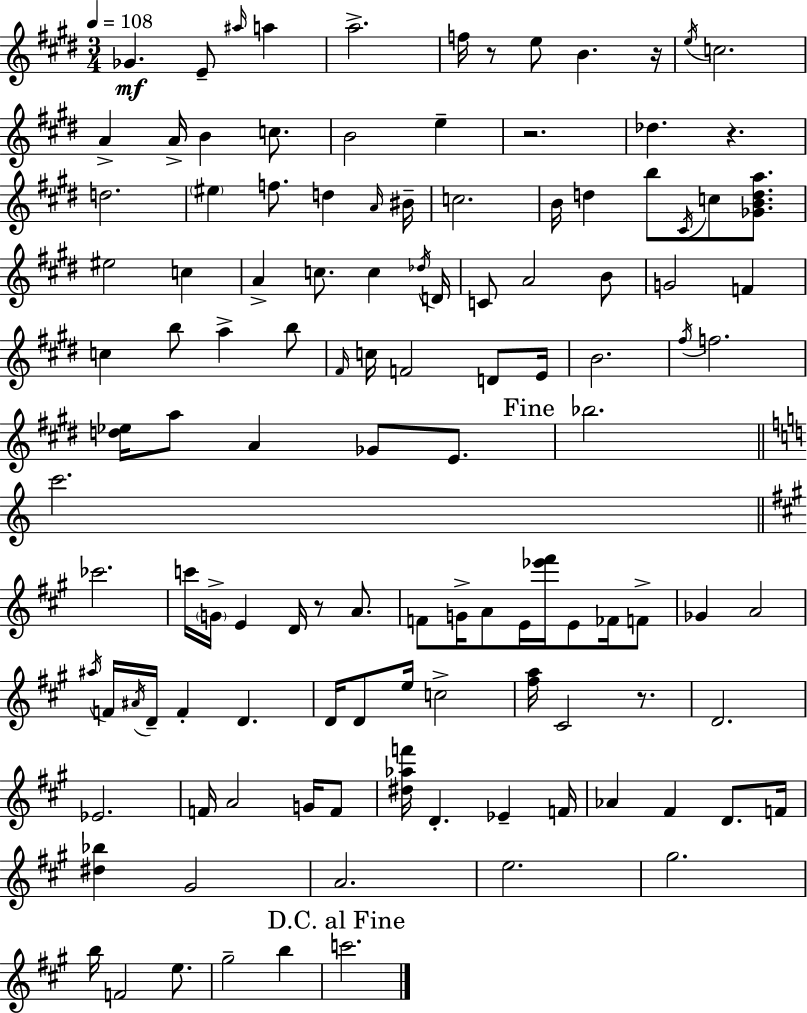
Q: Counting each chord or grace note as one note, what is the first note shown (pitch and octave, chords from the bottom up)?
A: Gb4